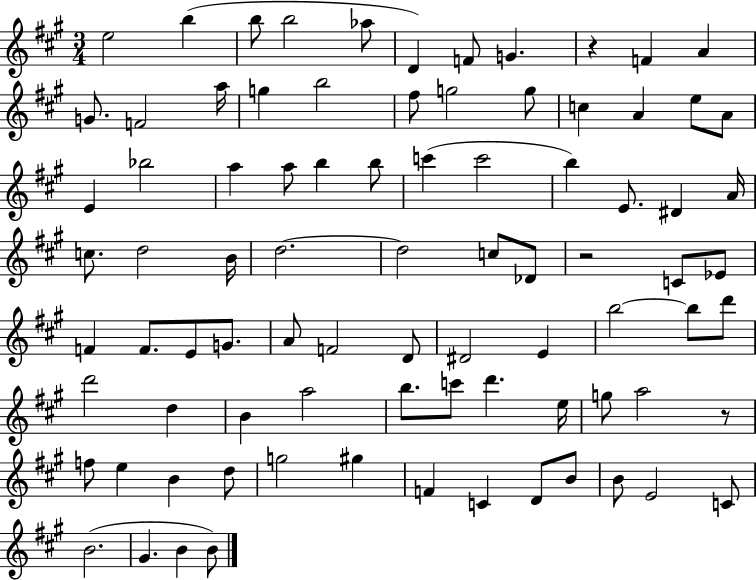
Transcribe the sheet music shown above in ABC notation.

X:1
T:
M:3/4
L:1/8
K:A
e4 (b2 | b b4 _a | D2) =F =G3 | z2 =F2 A2 |
=G3/2 =F4 a/2 | =g2 b4 | f =g4 =g | =c2 A2 e A |
E2 _b4 | a2 a b2 b | (=c'2 =c'4 | b2) E3/2 ^D2 A/2 |
=c3/2 d4 B/2 | d6- | d4 =c _D | z4 =C _E |
=F2 =F3/2 E =G3/2 | A =F4 D | ^D4 E2 | b4- b d' |
d'4 d2 | B2 a4 | b3/2 =c' d'3 e/2 | =g a4 z |
=f e2 B2 d | =g4 ^g2 | =F2 =C2 D B | B E4 =C |
(B6 | G3 B2 B) |]